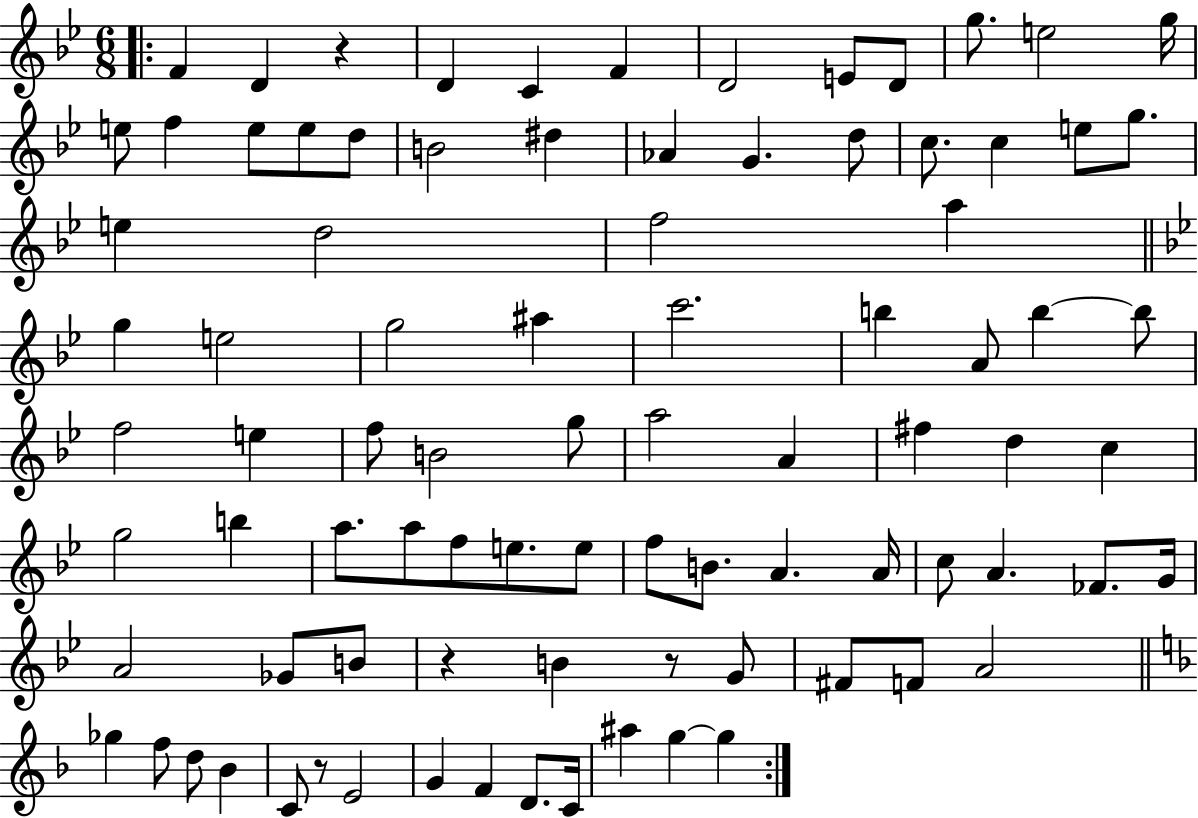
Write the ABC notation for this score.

X:1
T:
M:6/8
L:1/8
K:Bb
|: F2 D2 z2 | D2 C2 F2 | D4 =E D | g3/2 =e4 g/2 |
=e f2 =e =e d | =B4 ^d2 | _A2 G3 d | c3/2 c2 =e g3/2 |
=e2 d4 | f4 a2 ||
K:Bb
g2 =e4 | g4 ^a2 | c'6 | =b2 A =b2- =b |
f4 =e2 | f =B4 g | a4 A2 | ^f2 d2 c2 |
g4 =b2 | a3/2 a f =e3/2 =e | f =B3/2 A3 A/2 | c A3 _F3/2 G/2 |
A4 _G =B | z2 =B2 z G | ^F =F A4 ||
K:F
_g2 f d B2 | C z E4 | G2 F2 D3/2 C/2 | ^a2 g2- g2 :|